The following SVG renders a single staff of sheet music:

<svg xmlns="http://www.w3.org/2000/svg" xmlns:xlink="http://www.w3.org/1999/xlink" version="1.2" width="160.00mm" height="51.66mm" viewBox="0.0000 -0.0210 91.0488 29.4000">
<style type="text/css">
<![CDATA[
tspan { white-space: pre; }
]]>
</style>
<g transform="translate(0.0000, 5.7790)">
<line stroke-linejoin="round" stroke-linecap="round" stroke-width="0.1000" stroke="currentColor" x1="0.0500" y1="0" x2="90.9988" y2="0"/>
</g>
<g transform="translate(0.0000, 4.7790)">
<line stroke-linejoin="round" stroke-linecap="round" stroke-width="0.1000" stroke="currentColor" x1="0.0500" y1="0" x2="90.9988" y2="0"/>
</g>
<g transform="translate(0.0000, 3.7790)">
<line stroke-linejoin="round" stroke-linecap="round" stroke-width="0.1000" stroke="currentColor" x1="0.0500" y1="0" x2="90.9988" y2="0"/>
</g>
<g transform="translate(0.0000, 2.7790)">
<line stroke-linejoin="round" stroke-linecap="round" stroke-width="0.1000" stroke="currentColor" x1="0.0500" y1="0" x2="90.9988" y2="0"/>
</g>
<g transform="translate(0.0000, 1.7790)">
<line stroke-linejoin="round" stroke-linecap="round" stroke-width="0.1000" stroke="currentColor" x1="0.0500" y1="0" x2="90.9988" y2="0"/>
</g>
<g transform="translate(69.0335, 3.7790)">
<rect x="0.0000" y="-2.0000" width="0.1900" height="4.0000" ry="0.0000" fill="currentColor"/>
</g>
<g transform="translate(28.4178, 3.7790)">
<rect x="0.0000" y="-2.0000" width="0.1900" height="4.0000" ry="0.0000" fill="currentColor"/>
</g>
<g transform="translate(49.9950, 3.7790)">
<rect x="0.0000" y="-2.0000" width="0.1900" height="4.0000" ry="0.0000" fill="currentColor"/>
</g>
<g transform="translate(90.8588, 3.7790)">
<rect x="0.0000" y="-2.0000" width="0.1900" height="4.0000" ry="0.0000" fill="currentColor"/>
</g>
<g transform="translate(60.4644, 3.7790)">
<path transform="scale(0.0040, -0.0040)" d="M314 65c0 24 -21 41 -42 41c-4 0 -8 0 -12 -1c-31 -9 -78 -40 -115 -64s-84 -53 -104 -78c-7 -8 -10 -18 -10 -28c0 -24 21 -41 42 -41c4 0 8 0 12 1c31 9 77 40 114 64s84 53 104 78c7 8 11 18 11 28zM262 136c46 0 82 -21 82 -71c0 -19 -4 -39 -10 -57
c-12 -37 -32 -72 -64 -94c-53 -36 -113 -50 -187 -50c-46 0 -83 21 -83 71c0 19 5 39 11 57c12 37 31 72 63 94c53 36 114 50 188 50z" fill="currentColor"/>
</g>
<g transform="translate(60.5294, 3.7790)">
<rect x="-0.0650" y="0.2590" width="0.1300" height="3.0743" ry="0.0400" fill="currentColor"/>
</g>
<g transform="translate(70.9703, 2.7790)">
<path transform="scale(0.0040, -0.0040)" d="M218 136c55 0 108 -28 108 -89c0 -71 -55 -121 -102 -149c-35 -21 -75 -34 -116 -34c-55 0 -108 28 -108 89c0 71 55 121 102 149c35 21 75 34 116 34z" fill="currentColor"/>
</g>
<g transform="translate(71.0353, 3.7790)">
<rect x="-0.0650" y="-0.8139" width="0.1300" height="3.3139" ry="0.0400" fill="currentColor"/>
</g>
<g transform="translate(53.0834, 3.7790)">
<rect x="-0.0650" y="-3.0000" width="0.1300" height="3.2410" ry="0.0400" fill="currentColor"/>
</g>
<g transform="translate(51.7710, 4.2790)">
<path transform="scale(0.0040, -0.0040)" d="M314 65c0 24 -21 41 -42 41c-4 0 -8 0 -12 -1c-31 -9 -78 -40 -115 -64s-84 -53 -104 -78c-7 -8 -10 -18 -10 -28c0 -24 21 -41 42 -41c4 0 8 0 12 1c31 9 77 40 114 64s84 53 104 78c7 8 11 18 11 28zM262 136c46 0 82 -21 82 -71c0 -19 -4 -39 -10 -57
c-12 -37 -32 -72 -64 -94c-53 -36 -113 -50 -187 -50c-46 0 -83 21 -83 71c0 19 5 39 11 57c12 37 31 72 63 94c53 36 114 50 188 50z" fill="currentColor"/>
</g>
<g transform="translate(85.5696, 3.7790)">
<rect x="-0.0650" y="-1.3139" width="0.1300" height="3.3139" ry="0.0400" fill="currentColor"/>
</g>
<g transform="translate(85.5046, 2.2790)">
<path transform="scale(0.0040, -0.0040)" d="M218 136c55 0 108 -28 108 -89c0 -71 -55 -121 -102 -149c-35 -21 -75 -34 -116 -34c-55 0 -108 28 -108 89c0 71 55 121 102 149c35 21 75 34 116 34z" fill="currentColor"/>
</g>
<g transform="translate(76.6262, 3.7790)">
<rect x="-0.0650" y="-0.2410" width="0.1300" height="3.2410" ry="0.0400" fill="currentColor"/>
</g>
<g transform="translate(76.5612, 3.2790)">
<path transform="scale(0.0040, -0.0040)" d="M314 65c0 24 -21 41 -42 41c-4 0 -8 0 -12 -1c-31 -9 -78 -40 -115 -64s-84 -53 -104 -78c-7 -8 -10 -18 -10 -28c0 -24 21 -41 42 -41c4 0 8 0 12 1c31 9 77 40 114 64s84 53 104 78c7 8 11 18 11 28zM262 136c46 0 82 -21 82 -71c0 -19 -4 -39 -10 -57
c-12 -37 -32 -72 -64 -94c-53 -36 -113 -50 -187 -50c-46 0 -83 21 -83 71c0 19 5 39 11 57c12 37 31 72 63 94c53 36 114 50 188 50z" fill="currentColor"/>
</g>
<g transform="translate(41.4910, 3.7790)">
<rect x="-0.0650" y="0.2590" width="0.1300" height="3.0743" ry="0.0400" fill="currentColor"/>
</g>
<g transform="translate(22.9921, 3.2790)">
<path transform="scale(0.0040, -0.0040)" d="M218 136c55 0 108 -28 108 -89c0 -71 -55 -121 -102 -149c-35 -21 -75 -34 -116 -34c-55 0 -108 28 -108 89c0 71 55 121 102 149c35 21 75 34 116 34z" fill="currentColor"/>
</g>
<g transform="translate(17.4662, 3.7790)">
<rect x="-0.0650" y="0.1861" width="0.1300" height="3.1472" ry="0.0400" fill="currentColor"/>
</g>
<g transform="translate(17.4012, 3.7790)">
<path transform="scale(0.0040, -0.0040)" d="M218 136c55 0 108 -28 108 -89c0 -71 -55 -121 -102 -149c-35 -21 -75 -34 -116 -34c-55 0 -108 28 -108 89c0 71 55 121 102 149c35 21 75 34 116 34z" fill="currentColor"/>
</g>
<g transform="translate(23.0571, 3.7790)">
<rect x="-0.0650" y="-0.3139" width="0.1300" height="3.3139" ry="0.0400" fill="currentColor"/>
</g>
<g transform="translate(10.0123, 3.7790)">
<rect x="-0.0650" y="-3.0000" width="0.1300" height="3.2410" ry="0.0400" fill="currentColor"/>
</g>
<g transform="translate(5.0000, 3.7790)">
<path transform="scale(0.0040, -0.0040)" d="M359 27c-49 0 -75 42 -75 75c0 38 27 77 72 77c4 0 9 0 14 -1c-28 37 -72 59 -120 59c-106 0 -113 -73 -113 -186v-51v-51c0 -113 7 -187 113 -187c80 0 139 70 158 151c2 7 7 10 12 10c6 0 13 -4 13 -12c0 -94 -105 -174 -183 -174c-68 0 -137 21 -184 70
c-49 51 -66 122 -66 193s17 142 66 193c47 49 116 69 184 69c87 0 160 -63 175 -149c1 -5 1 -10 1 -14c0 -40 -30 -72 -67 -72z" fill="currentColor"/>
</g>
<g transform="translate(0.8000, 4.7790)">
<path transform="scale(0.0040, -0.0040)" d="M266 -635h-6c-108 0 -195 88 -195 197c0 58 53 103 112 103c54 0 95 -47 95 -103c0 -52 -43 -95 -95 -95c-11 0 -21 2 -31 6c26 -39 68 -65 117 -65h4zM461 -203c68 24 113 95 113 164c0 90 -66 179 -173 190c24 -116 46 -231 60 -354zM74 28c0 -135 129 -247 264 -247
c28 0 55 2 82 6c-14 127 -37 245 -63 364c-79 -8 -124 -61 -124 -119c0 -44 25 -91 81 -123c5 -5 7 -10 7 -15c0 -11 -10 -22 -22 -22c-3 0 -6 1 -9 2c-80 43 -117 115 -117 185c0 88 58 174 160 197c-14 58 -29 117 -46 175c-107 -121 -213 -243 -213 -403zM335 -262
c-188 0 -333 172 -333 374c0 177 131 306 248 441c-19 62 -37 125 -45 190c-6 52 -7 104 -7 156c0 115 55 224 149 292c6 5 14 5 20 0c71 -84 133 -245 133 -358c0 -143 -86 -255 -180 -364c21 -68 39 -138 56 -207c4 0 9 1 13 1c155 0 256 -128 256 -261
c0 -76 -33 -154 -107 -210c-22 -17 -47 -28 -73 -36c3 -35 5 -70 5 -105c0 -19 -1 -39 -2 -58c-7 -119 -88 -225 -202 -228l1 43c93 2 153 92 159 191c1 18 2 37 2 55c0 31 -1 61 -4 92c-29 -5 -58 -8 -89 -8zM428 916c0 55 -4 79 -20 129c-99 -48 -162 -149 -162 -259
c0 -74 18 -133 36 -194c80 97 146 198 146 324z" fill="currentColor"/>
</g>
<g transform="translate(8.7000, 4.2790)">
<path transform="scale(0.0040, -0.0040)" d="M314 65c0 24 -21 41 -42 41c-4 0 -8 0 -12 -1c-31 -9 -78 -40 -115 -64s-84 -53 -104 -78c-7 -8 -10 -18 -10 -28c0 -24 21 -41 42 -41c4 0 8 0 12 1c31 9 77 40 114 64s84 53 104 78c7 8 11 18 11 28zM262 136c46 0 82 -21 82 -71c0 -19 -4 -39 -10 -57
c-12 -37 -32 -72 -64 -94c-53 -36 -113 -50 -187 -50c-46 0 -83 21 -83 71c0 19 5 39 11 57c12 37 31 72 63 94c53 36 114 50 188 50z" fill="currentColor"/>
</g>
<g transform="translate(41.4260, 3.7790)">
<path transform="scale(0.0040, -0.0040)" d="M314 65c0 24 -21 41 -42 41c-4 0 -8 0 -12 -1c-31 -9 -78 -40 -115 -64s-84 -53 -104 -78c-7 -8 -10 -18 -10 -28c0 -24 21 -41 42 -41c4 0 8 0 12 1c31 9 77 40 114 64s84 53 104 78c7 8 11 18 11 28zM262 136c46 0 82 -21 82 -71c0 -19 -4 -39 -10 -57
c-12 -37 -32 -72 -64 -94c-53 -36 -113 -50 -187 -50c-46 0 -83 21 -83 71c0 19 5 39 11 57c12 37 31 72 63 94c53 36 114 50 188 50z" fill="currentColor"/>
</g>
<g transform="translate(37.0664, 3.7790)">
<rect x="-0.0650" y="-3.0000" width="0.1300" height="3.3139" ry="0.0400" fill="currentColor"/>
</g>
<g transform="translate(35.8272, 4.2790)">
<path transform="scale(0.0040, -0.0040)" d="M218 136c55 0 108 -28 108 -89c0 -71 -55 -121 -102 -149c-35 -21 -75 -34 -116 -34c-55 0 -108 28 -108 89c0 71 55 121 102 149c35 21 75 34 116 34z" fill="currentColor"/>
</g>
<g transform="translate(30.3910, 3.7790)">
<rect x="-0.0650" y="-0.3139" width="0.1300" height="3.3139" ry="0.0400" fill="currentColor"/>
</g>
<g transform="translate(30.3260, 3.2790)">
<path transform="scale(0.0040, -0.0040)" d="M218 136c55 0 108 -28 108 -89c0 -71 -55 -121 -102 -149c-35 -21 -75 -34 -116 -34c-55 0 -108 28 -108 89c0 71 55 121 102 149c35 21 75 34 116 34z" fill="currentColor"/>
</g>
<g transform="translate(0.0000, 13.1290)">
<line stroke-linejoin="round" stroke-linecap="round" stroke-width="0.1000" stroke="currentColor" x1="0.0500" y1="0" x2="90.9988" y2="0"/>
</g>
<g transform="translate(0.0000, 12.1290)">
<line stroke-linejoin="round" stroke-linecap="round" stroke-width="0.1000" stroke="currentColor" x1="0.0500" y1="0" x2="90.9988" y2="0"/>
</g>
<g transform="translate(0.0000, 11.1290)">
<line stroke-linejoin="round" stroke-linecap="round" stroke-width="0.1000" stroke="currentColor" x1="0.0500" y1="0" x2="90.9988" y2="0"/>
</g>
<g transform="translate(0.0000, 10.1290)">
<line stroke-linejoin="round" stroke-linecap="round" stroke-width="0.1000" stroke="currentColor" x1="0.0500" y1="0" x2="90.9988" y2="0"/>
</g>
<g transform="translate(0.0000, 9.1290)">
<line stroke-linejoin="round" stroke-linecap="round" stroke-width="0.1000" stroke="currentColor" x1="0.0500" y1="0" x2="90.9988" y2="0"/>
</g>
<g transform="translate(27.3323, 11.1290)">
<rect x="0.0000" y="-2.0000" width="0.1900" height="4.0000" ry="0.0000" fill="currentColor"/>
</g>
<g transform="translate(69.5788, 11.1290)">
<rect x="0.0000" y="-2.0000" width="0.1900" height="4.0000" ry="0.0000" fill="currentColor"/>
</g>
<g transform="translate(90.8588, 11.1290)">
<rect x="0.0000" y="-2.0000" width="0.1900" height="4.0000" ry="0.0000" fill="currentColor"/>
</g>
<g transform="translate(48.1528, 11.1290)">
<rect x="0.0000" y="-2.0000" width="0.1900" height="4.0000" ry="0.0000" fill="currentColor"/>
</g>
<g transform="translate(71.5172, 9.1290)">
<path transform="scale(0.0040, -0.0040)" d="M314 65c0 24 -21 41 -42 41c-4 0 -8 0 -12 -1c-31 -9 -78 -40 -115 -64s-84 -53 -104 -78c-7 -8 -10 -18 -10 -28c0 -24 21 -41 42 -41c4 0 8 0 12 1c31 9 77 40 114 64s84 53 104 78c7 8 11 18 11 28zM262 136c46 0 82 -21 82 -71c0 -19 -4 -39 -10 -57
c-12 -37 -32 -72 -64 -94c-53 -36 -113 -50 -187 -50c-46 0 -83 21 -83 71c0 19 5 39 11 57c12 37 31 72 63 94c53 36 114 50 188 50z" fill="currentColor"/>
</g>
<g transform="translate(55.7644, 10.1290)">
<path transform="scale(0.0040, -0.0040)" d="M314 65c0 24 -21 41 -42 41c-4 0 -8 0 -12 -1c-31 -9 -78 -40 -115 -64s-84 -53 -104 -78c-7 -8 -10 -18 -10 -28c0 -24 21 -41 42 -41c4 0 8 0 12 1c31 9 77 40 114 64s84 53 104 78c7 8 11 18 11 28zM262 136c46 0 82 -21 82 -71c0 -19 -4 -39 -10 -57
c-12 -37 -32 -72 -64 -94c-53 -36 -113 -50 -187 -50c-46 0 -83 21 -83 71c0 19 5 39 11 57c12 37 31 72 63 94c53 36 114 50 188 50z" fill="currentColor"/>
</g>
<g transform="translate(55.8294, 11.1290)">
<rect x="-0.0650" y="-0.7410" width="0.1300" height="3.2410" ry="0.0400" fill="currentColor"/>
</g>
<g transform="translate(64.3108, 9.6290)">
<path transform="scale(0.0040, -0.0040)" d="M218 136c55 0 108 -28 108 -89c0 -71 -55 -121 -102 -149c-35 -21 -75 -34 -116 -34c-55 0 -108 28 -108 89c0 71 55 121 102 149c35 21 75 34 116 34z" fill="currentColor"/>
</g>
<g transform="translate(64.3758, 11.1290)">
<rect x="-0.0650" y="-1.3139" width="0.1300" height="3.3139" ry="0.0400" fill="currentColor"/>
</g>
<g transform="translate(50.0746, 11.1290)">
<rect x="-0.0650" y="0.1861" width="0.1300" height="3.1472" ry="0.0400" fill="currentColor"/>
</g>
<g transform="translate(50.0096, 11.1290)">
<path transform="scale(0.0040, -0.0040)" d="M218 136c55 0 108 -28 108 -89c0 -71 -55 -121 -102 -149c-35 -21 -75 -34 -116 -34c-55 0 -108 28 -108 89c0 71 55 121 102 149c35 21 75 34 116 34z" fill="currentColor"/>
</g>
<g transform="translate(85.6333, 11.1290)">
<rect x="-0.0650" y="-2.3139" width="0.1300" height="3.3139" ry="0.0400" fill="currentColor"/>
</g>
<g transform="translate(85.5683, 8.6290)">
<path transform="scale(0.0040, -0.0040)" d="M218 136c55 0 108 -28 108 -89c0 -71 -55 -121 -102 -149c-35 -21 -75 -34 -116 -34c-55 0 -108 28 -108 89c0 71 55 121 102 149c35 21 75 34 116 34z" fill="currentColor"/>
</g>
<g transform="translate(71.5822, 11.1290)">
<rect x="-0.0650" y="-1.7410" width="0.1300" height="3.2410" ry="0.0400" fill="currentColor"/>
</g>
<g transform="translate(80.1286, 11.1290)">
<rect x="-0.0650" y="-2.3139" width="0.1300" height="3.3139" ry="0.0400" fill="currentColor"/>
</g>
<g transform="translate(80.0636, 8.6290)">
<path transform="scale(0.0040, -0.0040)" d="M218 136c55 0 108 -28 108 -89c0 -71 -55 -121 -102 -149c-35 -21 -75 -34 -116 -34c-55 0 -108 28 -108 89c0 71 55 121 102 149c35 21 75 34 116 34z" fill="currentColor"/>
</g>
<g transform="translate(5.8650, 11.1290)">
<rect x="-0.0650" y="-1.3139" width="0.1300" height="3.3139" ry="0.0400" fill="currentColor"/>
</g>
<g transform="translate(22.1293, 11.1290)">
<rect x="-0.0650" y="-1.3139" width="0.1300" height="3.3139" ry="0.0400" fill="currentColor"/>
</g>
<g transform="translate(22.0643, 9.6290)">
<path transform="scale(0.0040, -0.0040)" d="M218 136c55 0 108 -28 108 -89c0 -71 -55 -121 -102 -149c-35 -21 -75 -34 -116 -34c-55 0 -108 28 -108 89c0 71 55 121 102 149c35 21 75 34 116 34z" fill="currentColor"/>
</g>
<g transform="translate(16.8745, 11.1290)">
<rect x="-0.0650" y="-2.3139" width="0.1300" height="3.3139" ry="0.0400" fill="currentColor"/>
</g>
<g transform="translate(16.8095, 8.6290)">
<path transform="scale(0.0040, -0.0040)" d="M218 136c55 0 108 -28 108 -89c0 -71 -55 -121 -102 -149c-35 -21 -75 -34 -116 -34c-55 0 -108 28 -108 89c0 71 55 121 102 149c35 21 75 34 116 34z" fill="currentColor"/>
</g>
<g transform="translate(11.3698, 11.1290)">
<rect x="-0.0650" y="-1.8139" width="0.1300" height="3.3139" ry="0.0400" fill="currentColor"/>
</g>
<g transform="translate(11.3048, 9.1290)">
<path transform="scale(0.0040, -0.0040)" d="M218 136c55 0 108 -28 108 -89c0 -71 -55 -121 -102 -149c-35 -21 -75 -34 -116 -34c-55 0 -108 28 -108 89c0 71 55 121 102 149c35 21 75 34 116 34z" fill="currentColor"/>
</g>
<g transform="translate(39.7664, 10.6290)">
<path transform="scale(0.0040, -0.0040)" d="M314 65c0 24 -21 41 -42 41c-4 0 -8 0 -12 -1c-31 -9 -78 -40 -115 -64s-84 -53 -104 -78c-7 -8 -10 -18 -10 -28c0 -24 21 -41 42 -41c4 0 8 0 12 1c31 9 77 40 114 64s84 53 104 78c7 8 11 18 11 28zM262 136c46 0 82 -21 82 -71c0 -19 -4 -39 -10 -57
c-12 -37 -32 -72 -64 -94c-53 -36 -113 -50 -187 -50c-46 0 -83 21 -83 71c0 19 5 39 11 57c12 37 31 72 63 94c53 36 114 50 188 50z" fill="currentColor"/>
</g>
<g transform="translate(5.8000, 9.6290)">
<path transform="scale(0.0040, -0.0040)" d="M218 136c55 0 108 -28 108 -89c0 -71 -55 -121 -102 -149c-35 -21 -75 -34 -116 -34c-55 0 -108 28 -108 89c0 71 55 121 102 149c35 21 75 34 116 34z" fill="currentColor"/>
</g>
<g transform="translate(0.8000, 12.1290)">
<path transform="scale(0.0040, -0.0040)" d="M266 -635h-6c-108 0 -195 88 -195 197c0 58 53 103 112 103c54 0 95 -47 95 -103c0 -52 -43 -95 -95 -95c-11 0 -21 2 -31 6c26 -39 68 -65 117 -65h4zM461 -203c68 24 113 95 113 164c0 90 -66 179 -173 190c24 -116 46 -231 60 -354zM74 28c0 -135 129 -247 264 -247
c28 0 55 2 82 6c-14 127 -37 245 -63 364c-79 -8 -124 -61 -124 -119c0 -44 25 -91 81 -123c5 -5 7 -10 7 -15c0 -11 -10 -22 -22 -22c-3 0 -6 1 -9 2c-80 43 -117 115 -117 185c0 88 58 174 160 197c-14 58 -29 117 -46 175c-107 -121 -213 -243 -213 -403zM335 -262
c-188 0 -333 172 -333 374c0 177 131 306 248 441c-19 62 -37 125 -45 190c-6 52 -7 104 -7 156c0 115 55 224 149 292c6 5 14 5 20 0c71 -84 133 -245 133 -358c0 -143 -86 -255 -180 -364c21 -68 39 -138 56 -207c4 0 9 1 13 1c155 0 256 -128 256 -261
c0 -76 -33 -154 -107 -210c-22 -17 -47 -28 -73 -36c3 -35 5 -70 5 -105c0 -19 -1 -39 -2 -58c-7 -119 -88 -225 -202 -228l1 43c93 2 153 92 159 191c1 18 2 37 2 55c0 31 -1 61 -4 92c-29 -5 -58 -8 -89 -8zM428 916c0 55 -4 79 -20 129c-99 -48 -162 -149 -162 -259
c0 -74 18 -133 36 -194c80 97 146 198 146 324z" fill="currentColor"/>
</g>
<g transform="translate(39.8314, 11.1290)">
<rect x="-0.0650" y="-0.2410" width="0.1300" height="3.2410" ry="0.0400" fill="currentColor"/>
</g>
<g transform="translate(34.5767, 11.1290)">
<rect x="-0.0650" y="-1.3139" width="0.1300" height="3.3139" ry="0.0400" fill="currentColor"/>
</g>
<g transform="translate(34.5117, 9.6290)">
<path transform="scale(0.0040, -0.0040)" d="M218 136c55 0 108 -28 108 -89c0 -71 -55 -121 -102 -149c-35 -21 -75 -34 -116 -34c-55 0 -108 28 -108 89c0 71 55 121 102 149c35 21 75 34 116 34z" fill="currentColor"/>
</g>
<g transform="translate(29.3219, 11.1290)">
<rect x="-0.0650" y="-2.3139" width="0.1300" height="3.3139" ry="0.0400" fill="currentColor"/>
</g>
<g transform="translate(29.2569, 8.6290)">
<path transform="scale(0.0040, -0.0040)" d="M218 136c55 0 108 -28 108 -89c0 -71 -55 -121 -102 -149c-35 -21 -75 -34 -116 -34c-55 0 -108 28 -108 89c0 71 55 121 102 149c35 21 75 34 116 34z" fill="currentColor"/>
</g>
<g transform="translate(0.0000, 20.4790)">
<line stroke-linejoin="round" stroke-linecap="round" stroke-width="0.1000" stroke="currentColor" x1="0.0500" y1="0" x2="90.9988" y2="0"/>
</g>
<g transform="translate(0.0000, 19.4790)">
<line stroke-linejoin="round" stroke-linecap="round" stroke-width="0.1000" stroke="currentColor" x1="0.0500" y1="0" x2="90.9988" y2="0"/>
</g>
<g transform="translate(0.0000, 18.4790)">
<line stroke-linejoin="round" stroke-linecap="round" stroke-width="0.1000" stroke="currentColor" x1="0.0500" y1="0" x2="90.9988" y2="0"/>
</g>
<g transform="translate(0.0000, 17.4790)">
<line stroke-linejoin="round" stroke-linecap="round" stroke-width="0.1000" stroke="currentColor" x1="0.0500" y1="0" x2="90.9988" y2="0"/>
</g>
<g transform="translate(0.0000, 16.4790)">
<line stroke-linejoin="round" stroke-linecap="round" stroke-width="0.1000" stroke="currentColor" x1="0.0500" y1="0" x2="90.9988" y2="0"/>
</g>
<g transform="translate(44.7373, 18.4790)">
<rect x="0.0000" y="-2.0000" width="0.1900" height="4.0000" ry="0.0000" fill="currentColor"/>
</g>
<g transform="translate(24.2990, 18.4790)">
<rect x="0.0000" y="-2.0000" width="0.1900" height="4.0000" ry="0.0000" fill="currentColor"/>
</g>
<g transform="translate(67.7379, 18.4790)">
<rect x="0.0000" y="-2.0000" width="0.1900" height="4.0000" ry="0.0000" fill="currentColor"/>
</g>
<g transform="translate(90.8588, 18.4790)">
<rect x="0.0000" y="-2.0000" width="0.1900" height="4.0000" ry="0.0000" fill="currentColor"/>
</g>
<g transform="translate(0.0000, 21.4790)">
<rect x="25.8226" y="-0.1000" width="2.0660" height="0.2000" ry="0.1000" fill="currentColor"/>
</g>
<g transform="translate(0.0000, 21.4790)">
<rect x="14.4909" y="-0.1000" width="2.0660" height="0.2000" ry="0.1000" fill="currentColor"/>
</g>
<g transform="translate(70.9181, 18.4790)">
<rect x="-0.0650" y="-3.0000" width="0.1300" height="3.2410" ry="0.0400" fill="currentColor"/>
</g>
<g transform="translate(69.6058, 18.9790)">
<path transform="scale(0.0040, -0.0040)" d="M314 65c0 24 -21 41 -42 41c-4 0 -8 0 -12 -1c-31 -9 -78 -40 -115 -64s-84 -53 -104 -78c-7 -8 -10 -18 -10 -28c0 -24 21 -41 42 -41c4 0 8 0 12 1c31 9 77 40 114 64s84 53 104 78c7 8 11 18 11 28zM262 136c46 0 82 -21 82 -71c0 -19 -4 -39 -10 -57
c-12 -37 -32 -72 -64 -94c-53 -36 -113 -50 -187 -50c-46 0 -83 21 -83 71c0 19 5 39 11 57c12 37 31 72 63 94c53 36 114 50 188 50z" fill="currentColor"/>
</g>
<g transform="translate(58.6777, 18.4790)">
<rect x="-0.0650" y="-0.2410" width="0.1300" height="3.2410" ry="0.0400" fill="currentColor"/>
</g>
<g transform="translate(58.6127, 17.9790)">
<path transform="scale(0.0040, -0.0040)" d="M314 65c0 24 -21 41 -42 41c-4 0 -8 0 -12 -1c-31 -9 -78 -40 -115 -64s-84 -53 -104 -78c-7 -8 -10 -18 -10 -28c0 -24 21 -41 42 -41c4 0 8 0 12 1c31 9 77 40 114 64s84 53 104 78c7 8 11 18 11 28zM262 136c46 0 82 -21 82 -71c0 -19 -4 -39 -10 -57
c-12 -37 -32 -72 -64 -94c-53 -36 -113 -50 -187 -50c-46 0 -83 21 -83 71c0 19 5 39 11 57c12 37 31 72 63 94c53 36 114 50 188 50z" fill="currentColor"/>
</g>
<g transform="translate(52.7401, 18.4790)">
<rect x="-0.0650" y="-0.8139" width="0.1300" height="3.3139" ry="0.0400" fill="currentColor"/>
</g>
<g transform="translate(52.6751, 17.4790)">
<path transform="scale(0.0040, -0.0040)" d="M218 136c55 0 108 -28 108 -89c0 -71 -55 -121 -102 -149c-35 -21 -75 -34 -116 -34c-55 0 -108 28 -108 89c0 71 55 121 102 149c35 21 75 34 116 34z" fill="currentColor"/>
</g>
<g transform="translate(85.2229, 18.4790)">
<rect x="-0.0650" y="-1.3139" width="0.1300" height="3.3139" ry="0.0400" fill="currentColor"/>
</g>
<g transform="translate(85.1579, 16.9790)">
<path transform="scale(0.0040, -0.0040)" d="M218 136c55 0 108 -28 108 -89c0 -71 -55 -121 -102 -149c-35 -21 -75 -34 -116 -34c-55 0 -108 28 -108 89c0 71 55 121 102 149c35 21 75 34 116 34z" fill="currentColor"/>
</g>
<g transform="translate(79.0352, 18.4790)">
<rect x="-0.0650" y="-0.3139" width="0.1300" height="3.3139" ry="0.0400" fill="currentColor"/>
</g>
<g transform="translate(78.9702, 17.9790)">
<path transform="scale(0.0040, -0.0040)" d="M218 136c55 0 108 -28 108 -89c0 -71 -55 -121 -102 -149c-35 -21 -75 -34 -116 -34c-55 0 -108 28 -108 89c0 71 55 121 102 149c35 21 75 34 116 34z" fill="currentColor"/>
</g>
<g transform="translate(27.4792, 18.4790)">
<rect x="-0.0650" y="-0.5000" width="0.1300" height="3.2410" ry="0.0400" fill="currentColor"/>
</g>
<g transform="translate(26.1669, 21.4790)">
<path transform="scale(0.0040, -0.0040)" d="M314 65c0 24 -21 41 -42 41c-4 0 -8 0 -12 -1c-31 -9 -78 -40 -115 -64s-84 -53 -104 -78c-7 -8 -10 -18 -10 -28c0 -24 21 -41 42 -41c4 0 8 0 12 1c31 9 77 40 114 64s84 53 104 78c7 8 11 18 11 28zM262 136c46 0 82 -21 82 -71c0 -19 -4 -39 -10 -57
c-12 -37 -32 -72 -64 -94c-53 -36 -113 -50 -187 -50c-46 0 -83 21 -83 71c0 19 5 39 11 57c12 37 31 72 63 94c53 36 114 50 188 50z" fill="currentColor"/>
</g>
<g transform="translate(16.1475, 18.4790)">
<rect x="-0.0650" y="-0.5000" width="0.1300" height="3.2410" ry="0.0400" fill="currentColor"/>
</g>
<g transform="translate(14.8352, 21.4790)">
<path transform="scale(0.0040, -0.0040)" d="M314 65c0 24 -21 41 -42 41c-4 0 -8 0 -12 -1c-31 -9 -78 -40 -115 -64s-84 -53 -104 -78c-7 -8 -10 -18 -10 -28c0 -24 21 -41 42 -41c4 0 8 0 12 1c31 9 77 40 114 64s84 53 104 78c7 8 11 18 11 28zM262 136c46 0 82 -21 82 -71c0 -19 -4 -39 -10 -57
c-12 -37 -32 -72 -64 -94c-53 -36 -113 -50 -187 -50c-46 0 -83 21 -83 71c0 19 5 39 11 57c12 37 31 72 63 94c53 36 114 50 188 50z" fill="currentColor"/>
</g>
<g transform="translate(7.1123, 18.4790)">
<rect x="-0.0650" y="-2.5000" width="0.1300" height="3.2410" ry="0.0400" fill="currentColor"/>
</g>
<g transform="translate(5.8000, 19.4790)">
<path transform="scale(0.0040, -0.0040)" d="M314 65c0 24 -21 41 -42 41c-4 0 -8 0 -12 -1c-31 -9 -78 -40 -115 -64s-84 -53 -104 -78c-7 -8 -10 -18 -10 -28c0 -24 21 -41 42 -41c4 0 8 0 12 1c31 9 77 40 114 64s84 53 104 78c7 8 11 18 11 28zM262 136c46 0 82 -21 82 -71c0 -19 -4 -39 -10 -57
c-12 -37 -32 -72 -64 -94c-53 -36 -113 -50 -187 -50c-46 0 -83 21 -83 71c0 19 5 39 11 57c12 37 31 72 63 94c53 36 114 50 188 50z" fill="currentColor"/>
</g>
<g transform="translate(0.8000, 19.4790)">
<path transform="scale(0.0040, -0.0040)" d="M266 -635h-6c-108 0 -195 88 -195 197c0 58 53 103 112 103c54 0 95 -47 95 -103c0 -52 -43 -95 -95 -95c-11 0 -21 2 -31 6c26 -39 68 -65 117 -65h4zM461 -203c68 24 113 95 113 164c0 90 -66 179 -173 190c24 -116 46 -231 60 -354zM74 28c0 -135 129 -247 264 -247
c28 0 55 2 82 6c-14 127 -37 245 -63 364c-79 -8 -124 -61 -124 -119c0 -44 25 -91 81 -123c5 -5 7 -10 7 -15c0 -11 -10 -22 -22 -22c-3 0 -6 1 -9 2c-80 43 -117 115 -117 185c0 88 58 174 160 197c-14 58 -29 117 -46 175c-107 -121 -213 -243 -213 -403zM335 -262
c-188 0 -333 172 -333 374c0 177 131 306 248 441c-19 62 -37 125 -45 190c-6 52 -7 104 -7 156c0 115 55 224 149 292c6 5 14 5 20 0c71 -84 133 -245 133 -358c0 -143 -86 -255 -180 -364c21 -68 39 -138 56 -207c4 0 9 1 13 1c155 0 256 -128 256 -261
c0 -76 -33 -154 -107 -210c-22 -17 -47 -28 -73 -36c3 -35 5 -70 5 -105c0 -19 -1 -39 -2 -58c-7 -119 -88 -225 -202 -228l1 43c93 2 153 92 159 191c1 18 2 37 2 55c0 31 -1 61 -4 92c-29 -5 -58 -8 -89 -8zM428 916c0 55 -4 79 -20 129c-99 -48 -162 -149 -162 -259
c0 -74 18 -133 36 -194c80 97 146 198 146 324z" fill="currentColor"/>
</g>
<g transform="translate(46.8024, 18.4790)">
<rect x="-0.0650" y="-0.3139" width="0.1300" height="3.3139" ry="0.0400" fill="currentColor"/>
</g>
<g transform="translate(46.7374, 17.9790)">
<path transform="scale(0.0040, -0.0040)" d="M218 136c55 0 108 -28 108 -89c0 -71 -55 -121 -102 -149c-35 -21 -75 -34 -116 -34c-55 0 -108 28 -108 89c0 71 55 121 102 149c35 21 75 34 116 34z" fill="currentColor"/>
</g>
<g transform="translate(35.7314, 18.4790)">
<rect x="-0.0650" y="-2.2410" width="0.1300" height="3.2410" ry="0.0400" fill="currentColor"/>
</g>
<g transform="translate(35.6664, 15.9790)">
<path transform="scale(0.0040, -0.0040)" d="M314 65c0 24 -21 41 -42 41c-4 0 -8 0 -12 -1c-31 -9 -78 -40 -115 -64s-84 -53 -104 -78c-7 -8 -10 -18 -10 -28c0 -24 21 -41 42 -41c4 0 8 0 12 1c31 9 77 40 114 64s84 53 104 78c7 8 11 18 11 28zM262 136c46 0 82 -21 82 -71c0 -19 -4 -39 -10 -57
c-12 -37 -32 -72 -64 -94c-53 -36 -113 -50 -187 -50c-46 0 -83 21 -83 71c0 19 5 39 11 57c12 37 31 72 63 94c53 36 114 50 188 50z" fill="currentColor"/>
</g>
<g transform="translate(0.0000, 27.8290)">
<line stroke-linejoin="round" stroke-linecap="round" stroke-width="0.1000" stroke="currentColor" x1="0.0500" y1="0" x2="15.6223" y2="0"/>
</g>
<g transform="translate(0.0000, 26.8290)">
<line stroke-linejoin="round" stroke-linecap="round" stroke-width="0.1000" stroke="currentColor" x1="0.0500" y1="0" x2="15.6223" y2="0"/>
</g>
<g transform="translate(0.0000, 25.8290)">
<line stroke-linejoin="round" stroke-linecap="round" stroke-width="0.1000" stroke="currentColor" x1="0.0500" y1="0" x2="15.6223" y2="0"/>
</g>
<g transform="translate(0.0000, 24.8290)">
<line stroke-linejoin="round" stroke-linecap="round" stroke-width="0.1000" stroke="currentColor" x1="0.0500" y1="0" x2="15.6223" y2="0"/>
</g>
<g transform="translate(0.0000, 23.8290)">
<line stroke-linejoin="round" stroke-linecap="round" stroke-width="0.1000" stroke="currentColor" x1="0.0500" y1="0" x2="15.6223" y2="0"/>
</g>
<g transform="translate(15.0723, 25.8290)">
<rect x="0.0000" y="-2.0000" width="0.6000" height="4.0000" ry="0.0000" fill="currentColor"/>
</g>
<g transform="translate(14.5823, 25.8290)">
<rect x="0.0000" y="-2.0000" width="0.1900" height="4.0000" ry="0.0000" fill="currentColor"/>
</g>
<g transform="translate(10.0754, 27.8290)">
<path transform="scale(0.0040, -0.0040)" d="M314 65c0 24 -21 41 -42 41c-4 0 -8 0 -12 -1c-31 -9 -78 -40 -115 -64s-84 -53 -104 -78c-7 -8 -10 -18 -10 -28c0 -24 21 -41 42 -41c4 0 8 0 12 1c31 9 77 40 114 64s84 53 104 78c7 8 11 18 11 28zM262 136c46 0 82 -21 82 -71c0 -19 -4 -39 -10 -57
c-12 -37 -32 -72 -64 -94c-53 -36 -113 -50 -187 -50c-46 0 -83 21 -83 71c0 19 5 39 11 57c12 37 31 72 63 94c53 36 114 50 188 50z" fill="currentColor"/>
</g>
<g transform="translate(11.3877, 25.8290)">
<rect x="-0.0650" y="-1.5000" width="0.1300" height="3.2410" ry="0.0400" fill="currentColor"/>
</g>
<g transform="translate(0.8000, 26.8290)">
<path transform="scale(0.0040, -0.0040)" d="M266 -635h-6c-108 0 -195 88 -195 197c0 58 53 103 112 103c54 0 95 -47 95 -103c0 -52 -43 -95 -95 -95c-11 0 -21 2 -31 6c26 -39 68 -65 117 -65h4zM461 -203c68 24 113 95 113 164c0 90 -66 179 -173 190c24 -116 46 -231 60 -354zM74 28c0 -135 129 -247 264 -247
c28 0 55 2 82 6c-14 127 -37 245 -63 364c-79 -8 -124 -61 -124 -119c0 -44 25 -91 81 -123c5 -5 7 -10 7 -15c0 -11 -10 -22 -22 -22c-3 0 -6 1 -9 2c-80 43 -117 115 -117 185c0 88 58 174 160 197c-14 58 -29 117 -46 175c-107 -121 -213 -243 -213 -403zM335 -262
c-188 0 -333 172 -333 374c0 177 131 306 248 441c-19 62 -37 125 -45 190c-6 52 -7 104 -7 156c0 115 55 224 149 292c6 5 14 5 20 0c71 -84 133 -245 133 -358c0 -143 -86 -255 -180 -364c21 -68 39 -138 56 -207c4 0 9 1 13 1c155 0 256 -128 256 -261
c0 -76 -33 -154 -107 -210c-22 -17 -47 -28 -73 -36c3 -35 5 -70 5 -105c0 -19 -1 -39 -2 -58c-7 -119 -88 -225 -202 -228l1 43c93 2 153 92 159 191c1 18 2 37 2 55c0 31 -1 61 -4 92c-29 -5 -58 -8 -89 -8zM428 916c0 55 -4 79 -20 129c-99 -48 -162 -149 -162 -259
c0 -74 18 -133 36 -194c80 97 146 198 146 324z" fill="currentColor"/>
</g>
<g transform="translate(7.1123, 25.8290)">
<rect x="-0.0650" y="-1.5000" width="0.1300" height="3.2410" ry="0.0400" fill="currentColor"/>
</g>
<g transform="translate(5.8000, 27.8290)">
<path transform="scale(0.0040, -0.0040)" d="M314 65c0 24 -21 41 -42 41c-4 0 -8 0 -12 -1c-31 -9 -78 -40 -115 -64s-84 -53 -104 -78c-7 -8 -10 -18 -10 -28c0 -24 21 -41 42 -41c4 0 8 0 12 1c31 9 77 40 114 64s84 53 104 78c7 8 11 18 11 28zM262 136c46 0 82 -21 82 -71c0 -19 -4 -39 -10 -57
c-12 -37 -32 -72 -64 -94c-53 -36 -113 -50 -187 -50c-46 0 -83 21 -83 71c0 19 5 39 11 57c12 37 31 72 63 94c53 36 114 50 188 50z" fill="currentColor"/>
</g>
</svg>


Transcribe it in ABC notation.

X:1
T:
M:C
L:1/8
K:C
A4 B2 c2 | c2 A2 B4 | A4 B4 | d2 c4 e2 |
e2 f2 g2 e2 | g2 e2 c4 | B2 d4 e2 | f4 g2 g2 |
G4 C4 | C4 g4 | c2 d2 c4 | A4 c2 e2 |
E4 E4 |]